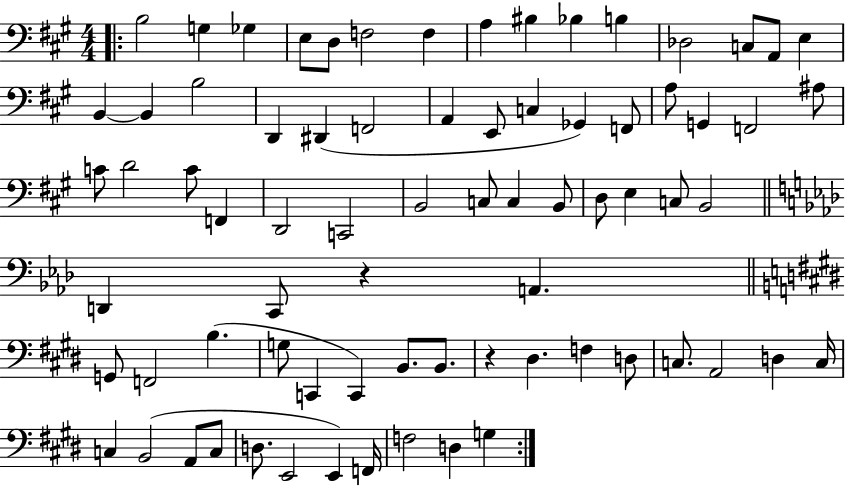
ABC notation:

X:1
T:
M:4/4
L:1/8
K:A clef=bass
|: B,4 =G,2 _G,2 | E, D, =F,4 =F,2 | A,2 ^B,2 _B,2 =B,2 | _D,4 =C, A,, E,2 |
B,,2- B,,2 B,4 | D,,2 (^D,,2 =F,,4 | A,,2 E,, =C,2 _G,,2) =F,, | A, =G,,2 =F,,4 ^A, |
=C D4 =C =F,,2 | D,,4 =C,,4 | B,,4 =C, =C,2 B,, | D, E,2 =C, B,,4 ||
K:Fm clef=bass
=D,,2 C,, z2 =A,,3 ||
K:E clef=bass
=G,, =F,,4 (B,3 | =G, =C,,2 =C,,2) B,,3/2 B,,3/2 | z2 D,3 =F,2 =D, | =C,3/2 A,,4 =D,2 =C,/2 |
=C,2 (B,,4 A,, =C, | =D,3/2 E,,4 E,,2) =F,,/2 | =F,4 =D,2 =G,2 :|